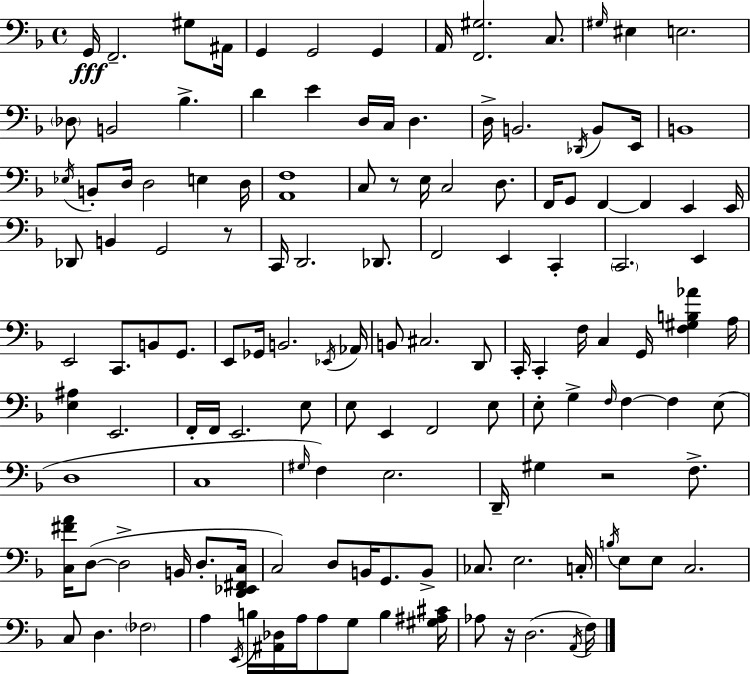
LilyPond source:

{
  \clef bass
  \time 4/4
  \defaultTimeSignature
  \key f \major
  g,16\fff f,2.-- gis8 ais,16 | g,4 g,2 g,4 | a,16 <f, gis>2. c8. | \grace { gis16 } eis4 e2. | \break \parenthesize des8 b,2 bes4.-> | d'4 e'4 d16 c16 d4. | d16-> b,2. \acciaccatura { des,16 } b,8 e,16 | b,1 | \break \acciaccatura { ees16 } b,8-. d16 d2 e4 d16 | <a, f>1 | c8 r8 e16 c2 d8. | f,16 g,8 f,4~ f,4 e,4 e,16 | \break des,8 b,4 g,2 r8 | c,16 d,2. des,8. | f,2 e,4 c,4-. | \parenthesize c,2. e,4 | \break e,2 c,8. b,8 g,8. | e,8 ges,16 b,2. \acciaccatura { ees,16 } aes,16 | b,8 cis2. d,8 | c,16-. c,4-. f16 c4 g,16 <f gis b aes'>4 a16 | \break <e ais>4 e,2. | f,16-. f,16 e,2. e8 | e8 e,4 f,2 e8 | e8-. g4-> \grace { f16 } f4~ f4 e8( | \break d1 | c1 | \grace { gis16 } f4) e2. | d,16-- gis4 r2 f8.-> | \break <c fis' a'>16 d8~( d2-> b,16 d8.-. <d, ees, fis, c>16 | c2) d8 b,16 g,8. b,8-> | ces8. e2. c16-. | \acciaccatura { b16 } e8 e8 c2. | \break c8 d4. \parenthesize fes2 | a4 \acciaccatura { e,16 } b16 <ais, des>16 a16 a8 g8 b4 <gis ais cis'>16 | aes8 r16 d2.( \acciaccatura { a,16 } f16) | \bar "|."
}